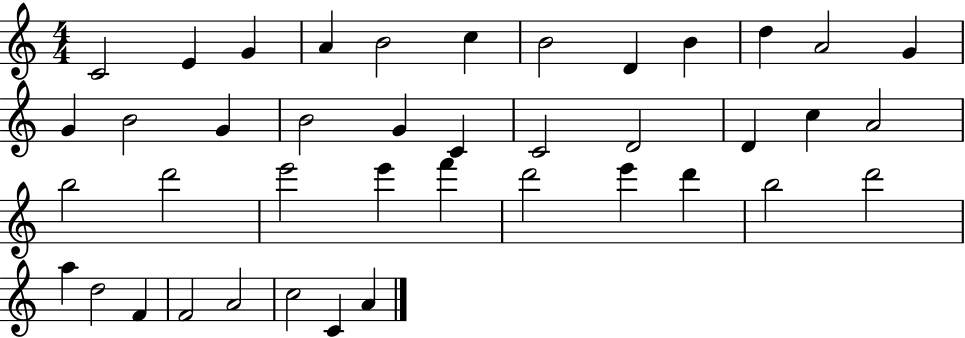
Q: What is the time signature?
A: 4/4